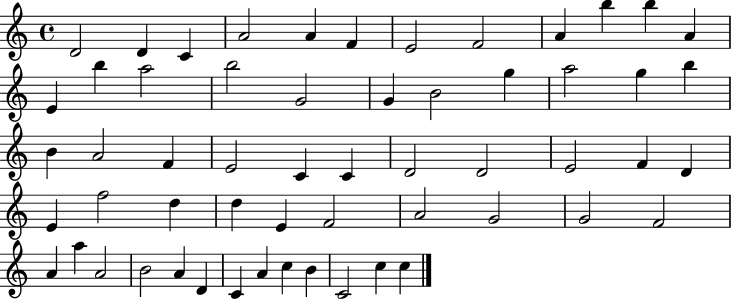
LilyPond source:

{
  \clef treble
  \time 4/4
  \defaultTimeSignature
  \key c \major
  d'2 d'4 c'4 | a'2 a'4 f'4 | e'2 f'2 | a'4 b''4 b''4 a'4 | \break e'4 b''4 a''2 | b''2 g'2 | g'4 b'2 g''4 | a''2 g''4 b''4 | \break b'4 a'2 f'4 | e'2 c'4 c'4 | d'2 d'2 | e'2 f'4 d'4 | \break e'4 f''2 d''4 | d''4 e'4 f'2 | a'2 g'2 | g'2 f'2 | \break a'4 a''4 a'2 | b'2 a'4 d'4 | c'4 a'4 c''4 b'4 | c'2 c''4 c''4 | \break \bar "|."
}